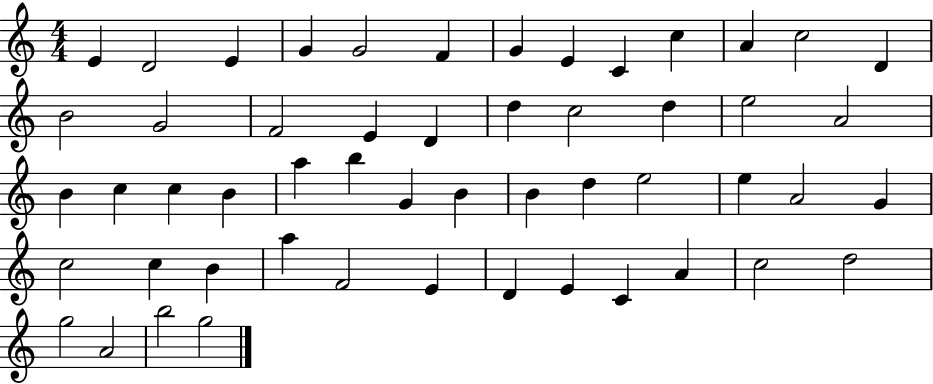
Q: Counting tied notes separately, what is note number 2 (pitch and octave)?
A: D4